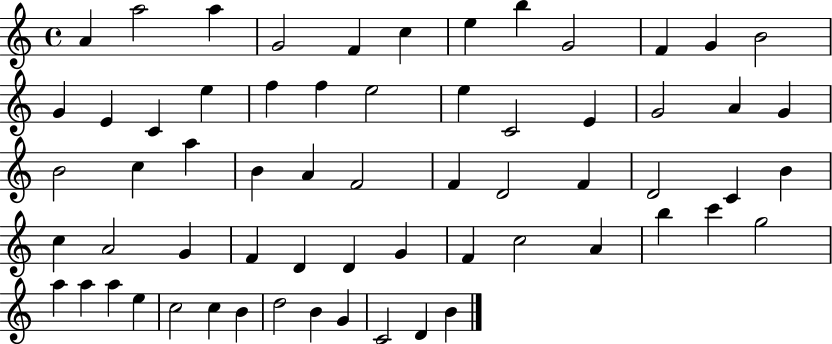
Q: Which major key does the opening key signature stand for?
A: C major